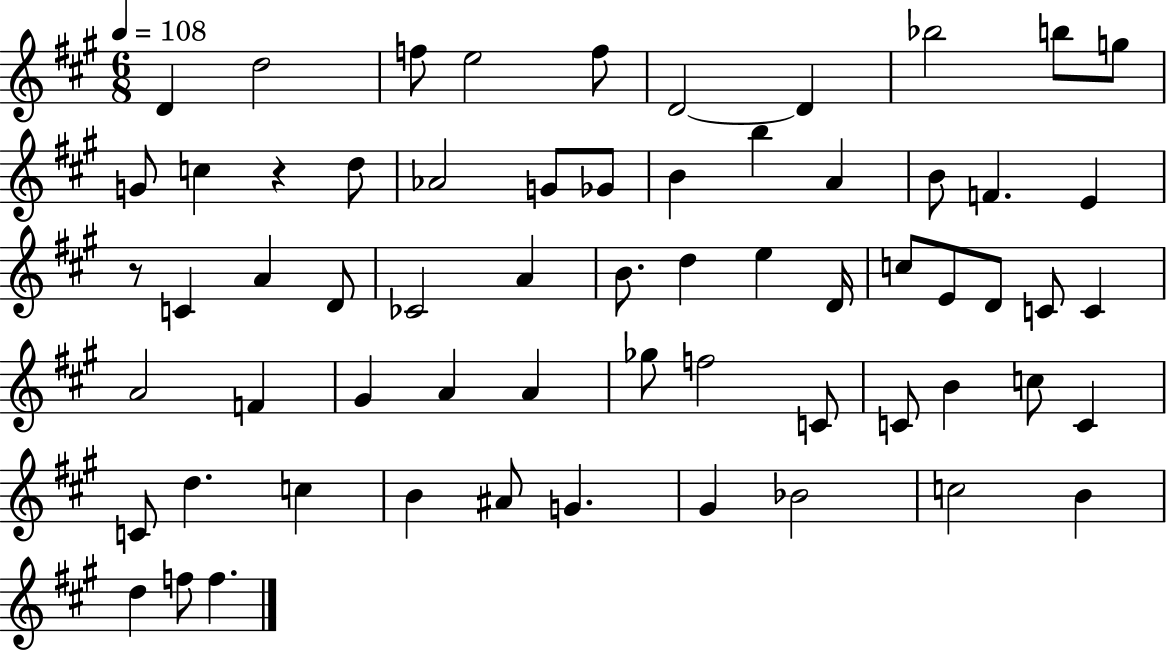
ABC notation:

X:1
T:
M:6/8
L:1/8
Q:1/4=108
K:A
D2 d4 | =f e4 =f | D4- D2 | _b4 =b =g |
=G =c2 z2 d | _A4 =G _G | B2 b2 A2 | B =F3 E2 |
z =C2 A2 D | _C4 A2 | B3/2 d2 e2 D/2 | =c E D =C =C2 |
A4 =F2 | G2 A2 A2 | _g =f4 =C | =C B2 =c =C2 |
=C d3 =c2 | B2 ^A =G3 | G2 _B4 | =c4 B2 |
d2 =f =f3 |]